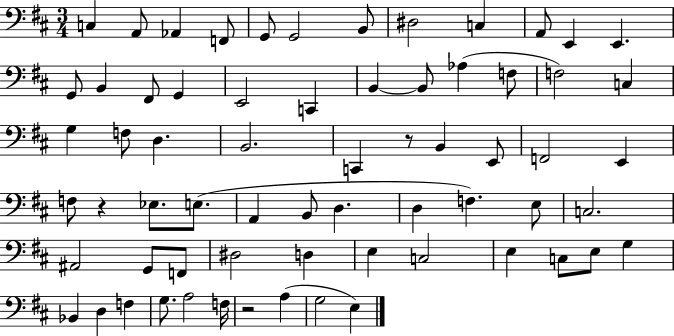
{
  \clef bass
  \numericTimeSignature
  \time 3/4
  \key d \major
  c4 a,8 aes,4 f,8 | g,8 g,2 b,8 | dis2 c4 | a,8 e,4 e,4. | \break g,8 b,4 fis,8 g,4 | e,2 c,4 | b,4~ b,8 aes4( f8 | f2) c4 | \break g4 f8 d4. | b,2. | c,4 r8 b,4 e,8 | f,2 e,4 | \break f8 r4 ees8. e8.( | a,4 b,8 d4. | d4 f4.) e8 | c2. | \break ais,2 g,8 f,8 | dis2 d4 | e4 c2 | e4 c8 e8 g4 | \break bes,4 d4 f4 | g8. a2 f16 | r2 a4( | g2 e4) | \break \bar "|."
}